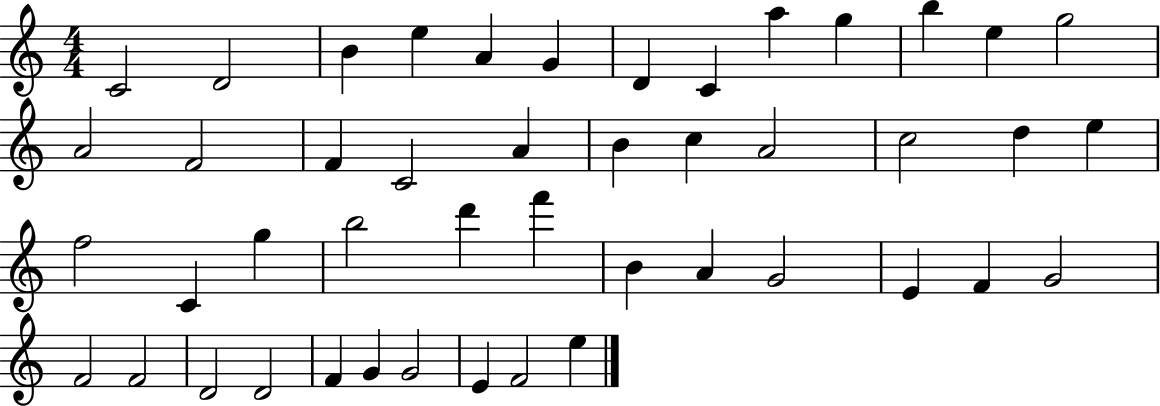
C4/h D4/h B4/q E5/q A4/q G4/q D4/q C4/q A5/q G5/q B5/q E5/q G5/h A4/h F4/h F4/q C4/h A4/q B4/q C5/q A4/h C5/h D5/q E5/q F5/h C4/q G5/q B5/h D6/q F6/q B4/q A4/q G4/h E4/q F4/q G4/h F4/h F4/h D4/h D4/h F4/q G4/q G4/h E4/q F4/h E5/q